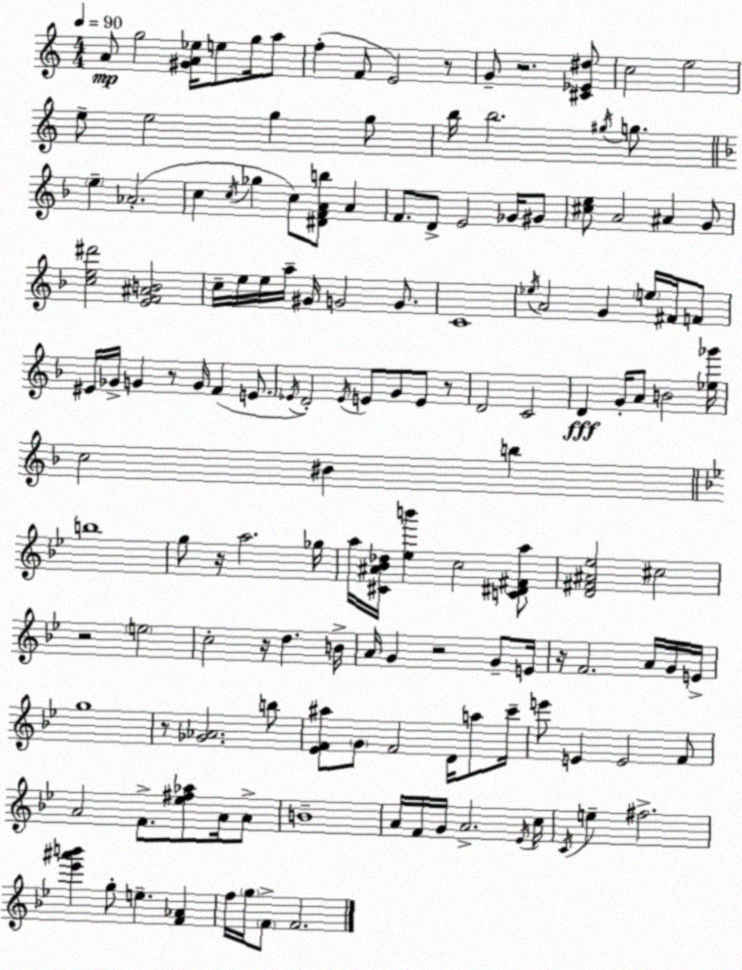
X:1
T:
M:4/4
L:1/8
Q:1/4=90
K:C
!mp!A g4 [^GA_e]/2 =e =g/2 a | (.f2 F E4) z | !tenuto!G z6 [^C_E^d] | c4 e4 |
!tenuto!e e4 g2 g | b/2 b6 {/^g/2} =g3/2 ||
K:F
!tenuto!e2 (._A6 | c2 {/c/2} _g2 c) [^DFA=b] A2 | F3/2 !accent!D E4 _G/2 ^G | [^ce] A4 ^A2 G |
[ce^d']4 [EF^A=B]4 | !tenuto!c/2 e/2 e/2 !tenuto!a/2 ^G/2 =G4 =G3/2 | C8 | {/_e/2} A4 G2 =e/2 ^F/2 =F |
^E/2 !accent!_G/2 =G2 z =G/2 (F2 =E3/2 | {/_E/2} .D4) {/_E/2} =E G =E z | D4 C4 | !fff!D2 .G/2 A =B4 [_e_g']/2 |
c4 ^B2 =b2 ||
K:Bb
=b8 | g z/2 a6 _g/2 | a/2 [^C^AB_d]/2 [e=b']2 =c4 [=C^D^F=a] | [D^F^Ae]4 ^c4 |
z4 =e4 | .c4 z/2 d3 !accent!=B/2 | A/2 G2 z4 !tenuto!G =E/2 | z/2 F6 A/2 G/2 !accent!=E/2 |
g8 | z [_G_A]6 =b | [EF^a] G F4 D/2 =a !tenuto!c'/2 | =e' =E2 =E4 F |
A4 !accent!F3/2 [e^f_a] =A/2 !accent!=A | !tenuto!=B8 | A/2 F/2 G/2 !accent!A6 {/E/2} c/2 | {/C/2} !tenuto!=e2 !accent!^f6 |
[e'^a'=b']2 .g !tenuto!=e3 [F_A]2 | f/2 g/2 !accent!F F6 |]